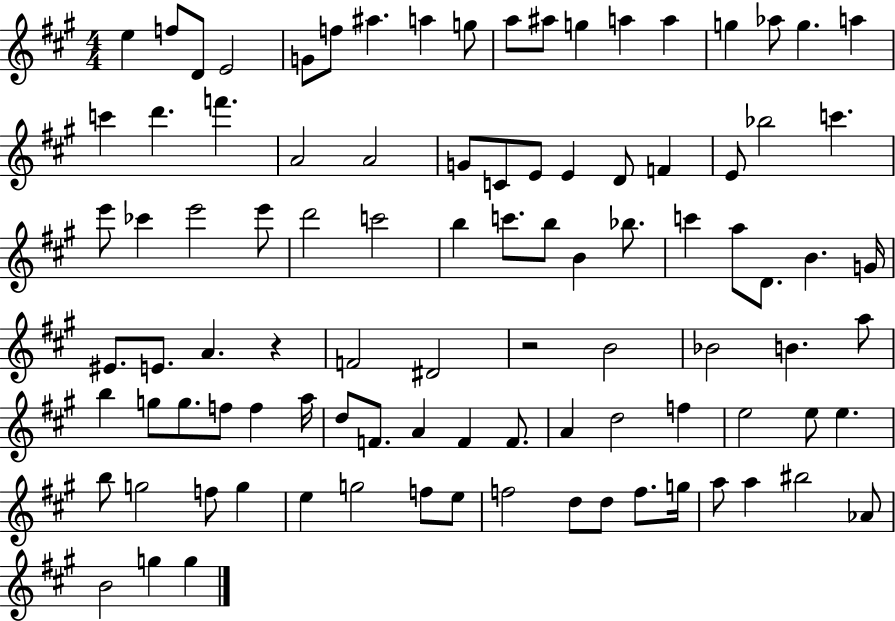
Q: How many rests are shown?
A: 2